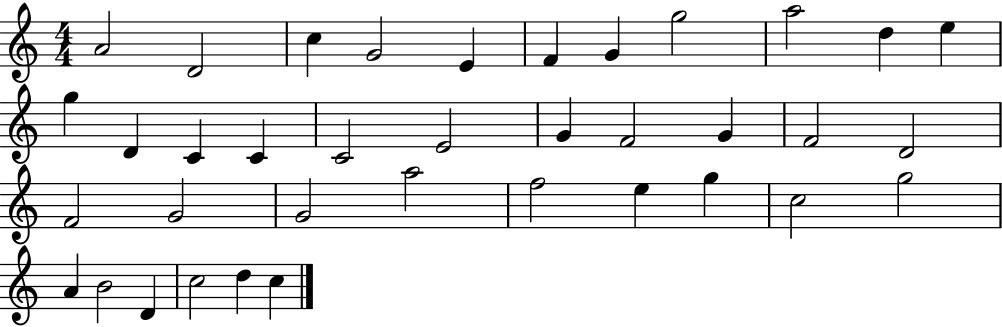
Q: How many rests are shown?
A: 0